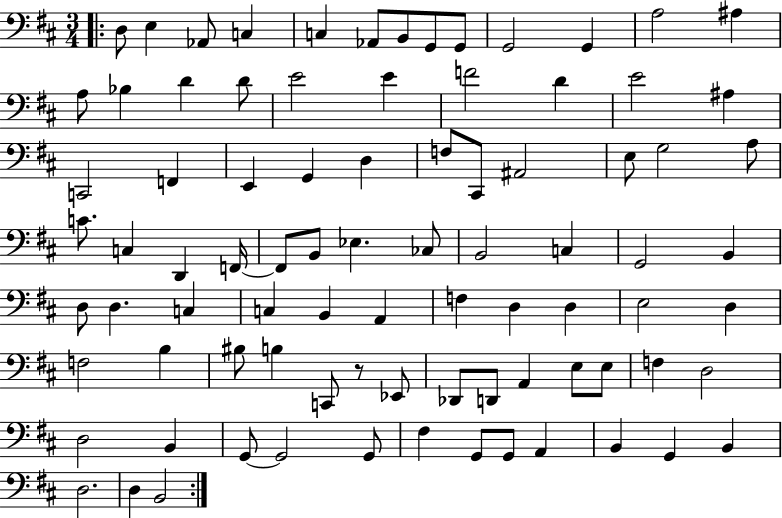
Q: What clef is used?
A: bass